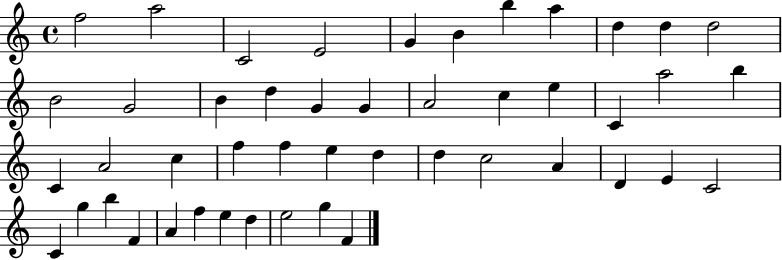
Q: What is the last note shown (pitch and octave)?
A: F4